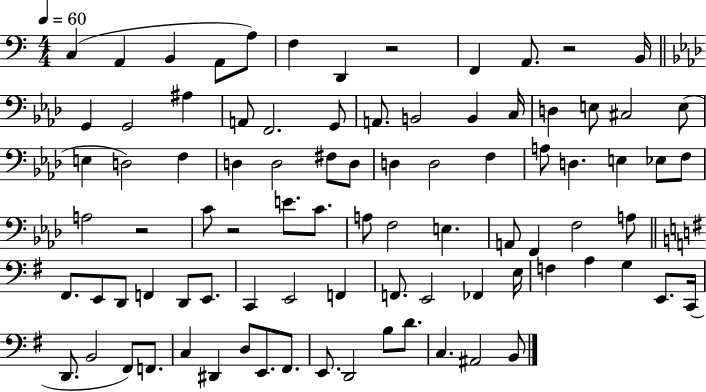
{
  \clef bass
  \numericTimeSignature
  \time 4/4
  \key c \major
  \tempo 4 = 60
  c4( a,4 b,4 a,8 a8) | f4 d,4 r2 | f,4 a,8. r2 b,16 | \bar "||" \break \key aes \major g,4 g,2 ais4 | a,8 f,2. g,8 | a,8. b,2 b,4 c16 | d4 e8 cis2 e8( | \break e4 d2) f4 | d4 d2 fis8 d8 | d4 d2 f4 | a8 d4. e4 ees8 f8 | \break a2 r2 | c'8 r2 e'8. c'8. | a8 f2 e4. | a,8 f,4 f2 a8 | \break \bar "||" \break \key g \major fis,8. e,8 d,8 f,4 d,8 e,8. | c,4 e,2 f,4 | f,8. e,2 fes,4 e16 | f4 a4 g4 e,8. c,16( | \break d,8. b,2 fis,8) f,8. | c4 dis,4 d8 e,8. fis,8. | e,8. d,2 b8 d'8. | c4. ais,2 b,8 | \break \bar "|."
}